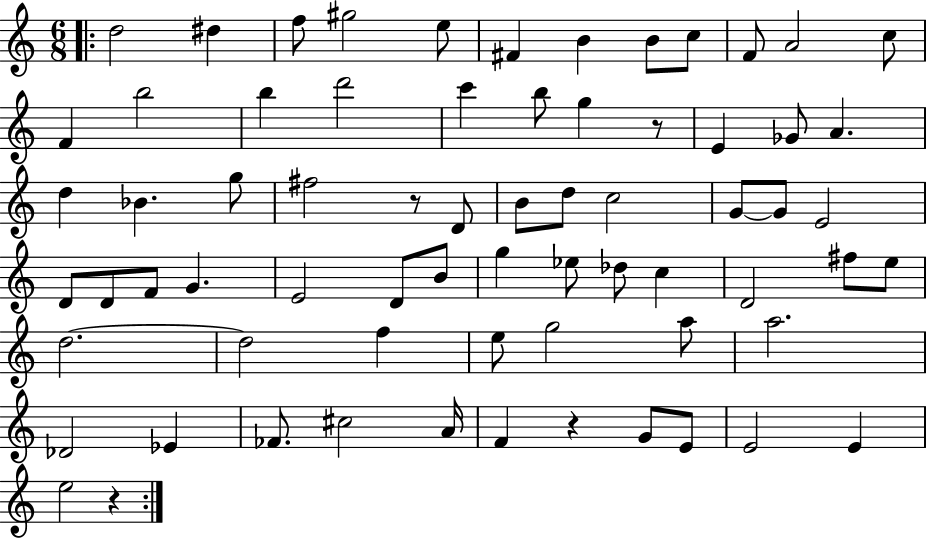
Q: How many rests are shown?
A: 4